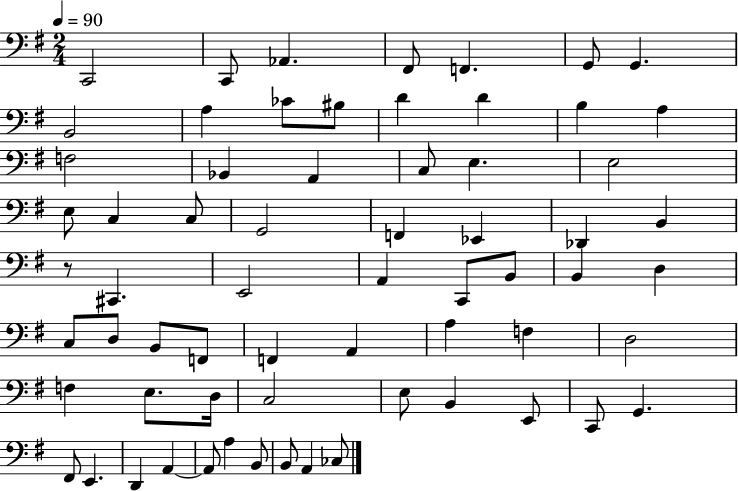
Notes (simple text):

C2/h C2/e Ab2/q. F#2/e F2/q. G2/e G2/q. B2/h A3/q Cb4/e B#3/e D4/q D4/q B3/q A3/q F3/h Bb2/q A2/q C3/e E3/q. E3/h E3/e C3/q C3/e G2/h F2/q Eb2/q Db2/q B2/q R/e C#2/q. E2/h A2/q C2/e B2/e B2/q D3/q C3/e D3/e B2/e F2/e F2/q A2/q A3/q F3/q D3/h F3/q E3/e. D3/s C3/h E3/e B2/q E2/e C2/e G2/q. F#2/e E2/q. D2/q A2/q A2/e A3/q B2/e B2/e A2/q Cb3/e